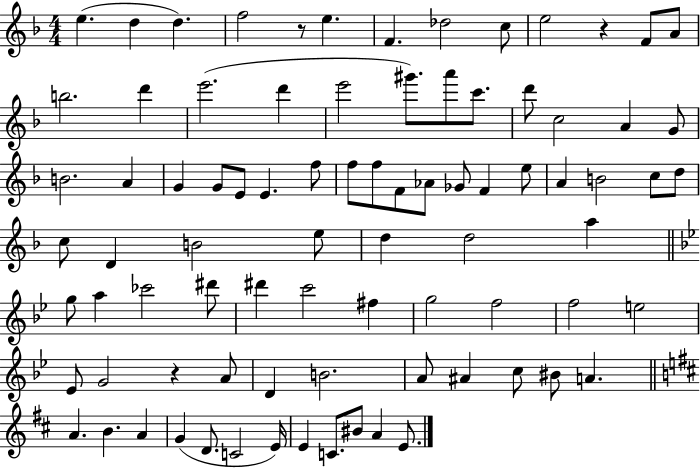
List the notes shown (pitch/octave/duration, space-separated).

E5/q. D5/q D5/q. F5/h R/e E5/q. F4/q. Db5/h C5/e E5/h R/q F4/e A4/e B5/h. D6/q E6/h. D6/q E6/h G#6/e. A6/e C6/e. D6/e C5/h A4/q G4/e B4/h. A4/q G4/q G4/e E4/e E4/q. F5/e F5/e F5/e F4/e Ab4/e Gb4/e F4/q E5/e A4/q B4/h C5/e D5/e C5/e D4/q B4/h E5/e D5/q D5/h A5/q G5/e A5/q Cb6/h D#6/e D#6/q C6/h F#5/q G5/h F5/h F5/h E5/h Eb4/e G4/h R/q A4/e D4/q B4/h. A4/e A#4/q C5/e B#4/e A4/q. A4/q. B4/q. A4/q G4/q D4/e. C4/h E4/s E4/q C4/e. B#4/e A4/q E4/e.